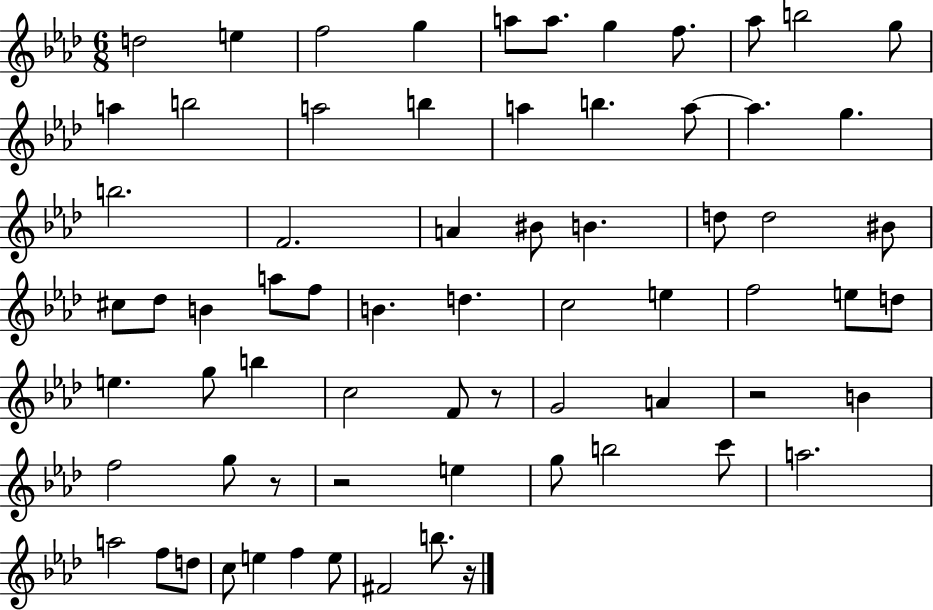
X:1
T:
M:6/8
L:1/8
K:Ab
=d4 =e2 | f4 g2 | =a =a3/2 g2 f3/2 | a =b4 g |
=a2 =b4 | =a4 =b2 | =a2 =b3 =a- | =a3 g3 |
=b6 | F6 | =A2 ^B =B3 | =d =d4 ^B |
^c d =B2 =a f | =B3 =d3 | c4 =e2 | f4 =e =d |
=e3 g =b2 | c4 F z | G4 =A2 | z4 =B2 |
f4 g z | z4 =e2 | g =b4 c' | =a6 |
=a4 f =d | c =e2 f2 =e | ^F4 =b3/2 z/2 |]